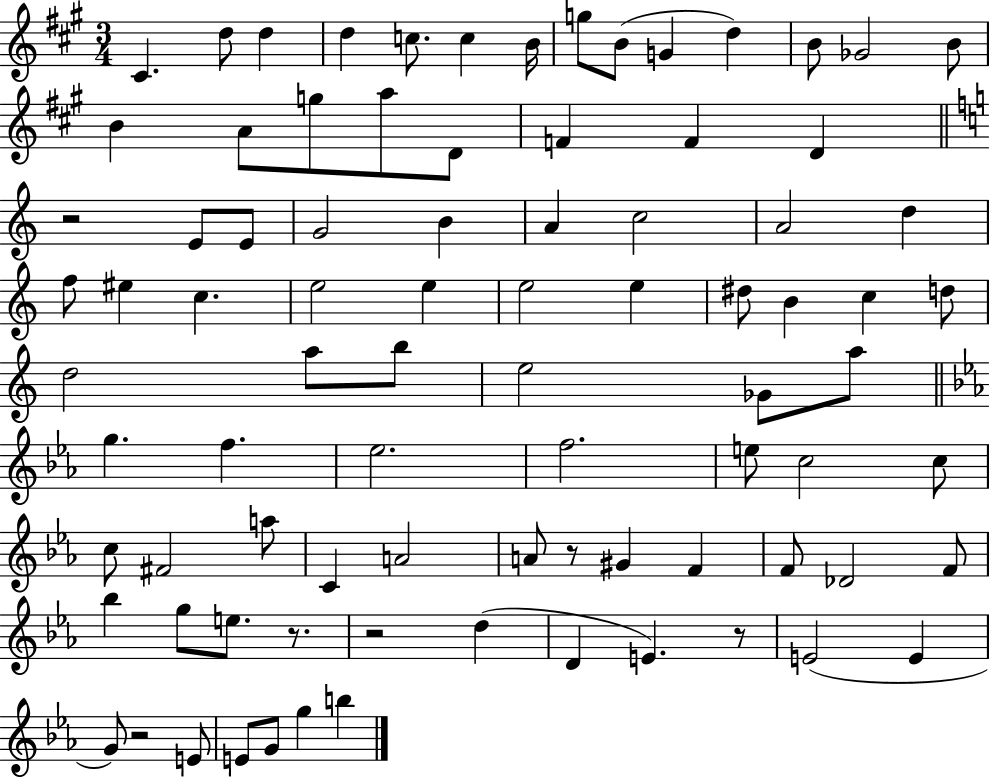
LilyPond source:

{
  \clef treble
  \numericTimeSignature
  \time 3/4
  \key a \major
  cis'4. d''8 d''4 | d''4 c''8. c''4 b'16 | g''8 b'8( g'4 d''4) | b'8 ges'2 b'8 | \break b'4 a'8 g''8 a''8 d'8 | f'4 f'4 d'4 | \bar "||" \break \key c \major r2 e'8 e'8 | g'2 b'4 | a'4 c''2 | a'2 d''4 | \break f''8 eis''4 c''4. | e''2 e''4 | e''2 e''4 | dis''8 b'4 c''4 d''8 | \break d''2 a''8 b''8 | e''2 ges'8 a''8 | \bar "||" \break \key ees \major g''4. f''4. | ees''2. | f''2. | e''8 c''2 c''8 | \break c''8 fis'2 a''8 | c'4 a'2 | a'8 r8 gis'4 f'4 | f'8 des'2 f'8 | \break bes''4 g''8 e''8. r8. | r2 d''4( | d'4 e'4.) r8 | e'2( e'4 | \break g'8) r2 e'8 | e'8 g'8 g''4 b''4 | \bar "|."
}